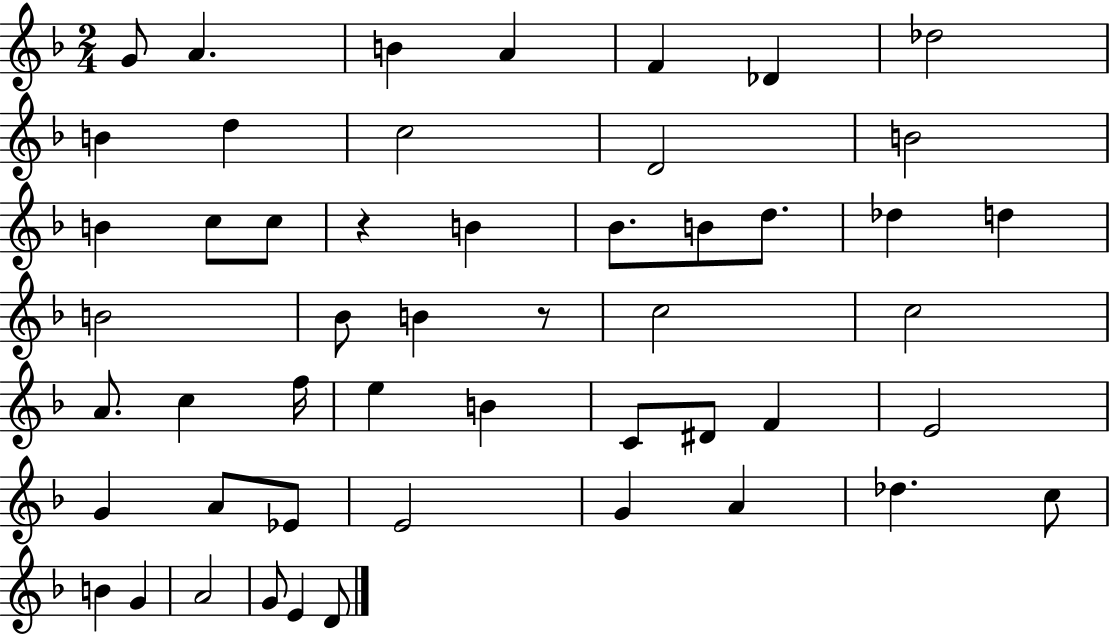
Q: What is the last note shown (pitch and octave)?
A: D4